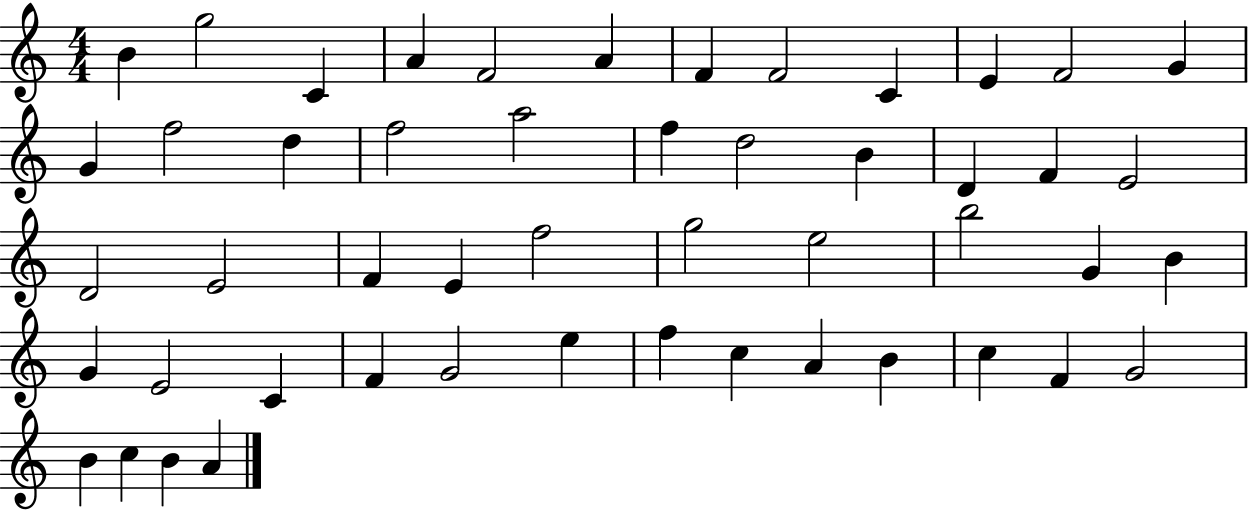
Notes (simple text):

B4/q G5/h C4/q A4/q F4/h A4/q F4/q F4/h C4/q E4/q F4/h G4/q G4/q F5/h D5/q F5/h A5/h F5/q D5/h B4/q D4/q F4/q E4/h D4/h E4/h F4/q E4/q F5/h G5/h E5/h B5/h G4/q B4/q G4/q E4/h C4/q F4/q G4/h E5/q F5/q C5/q A4/q B4/q C5/q F4/q G4/h B4/q C5/q B4/q A4/q